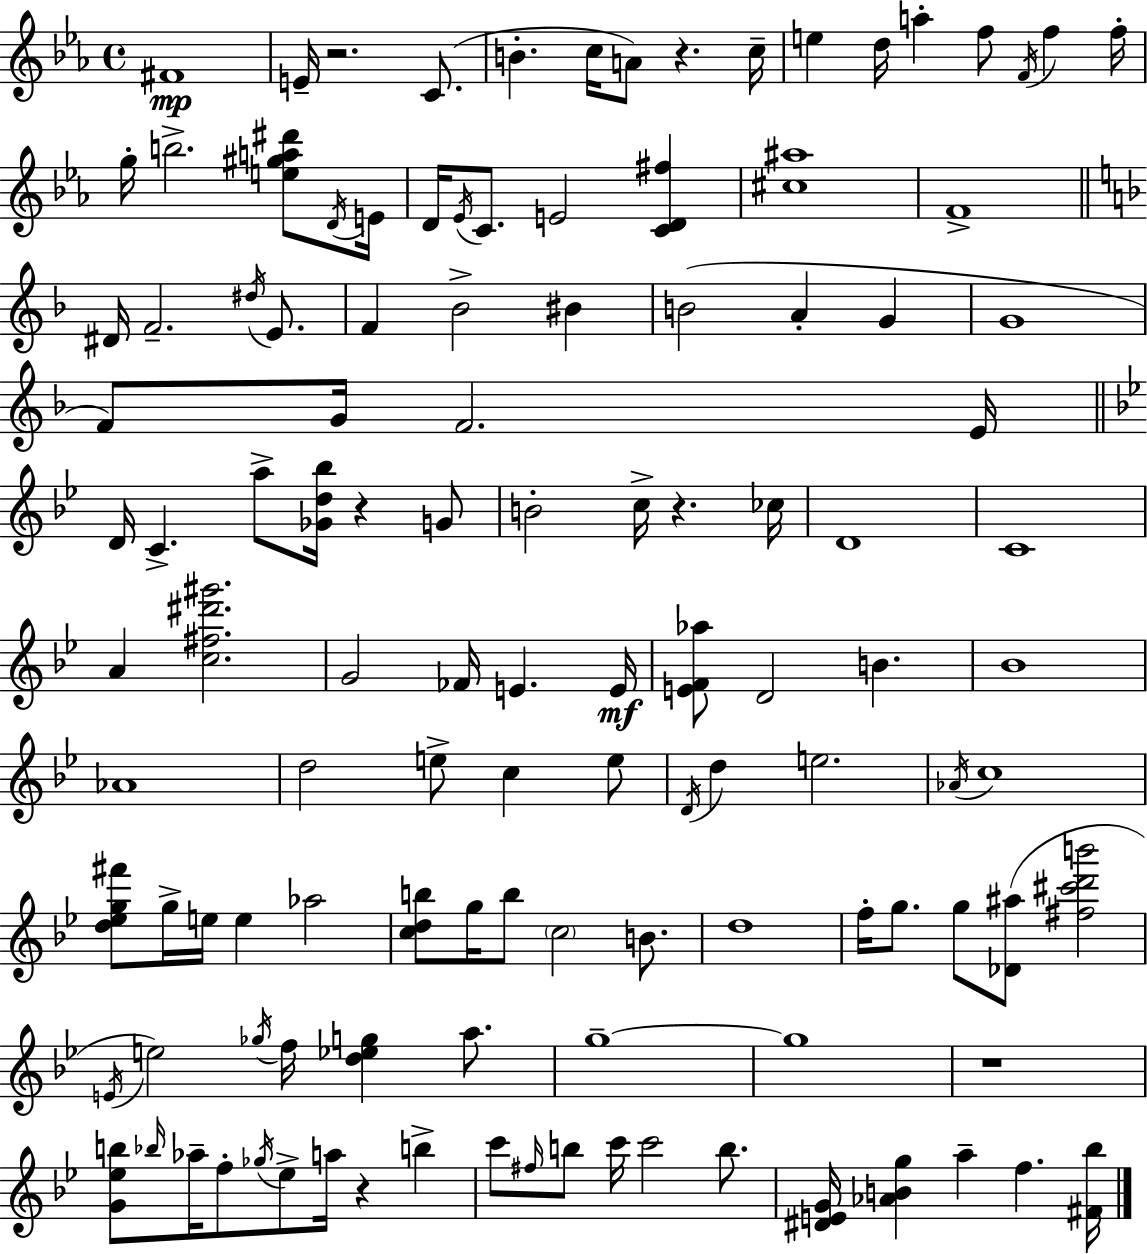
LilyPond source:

{
  \clef treble
  \time 4/4
  \defaultTimeSignature
  \key c \minor
  fis'1\mp | e'16-- r2. c'8.( | b'4.-. c''16 a'8) r4. c''16-- | e''4 d''16 a''4-. f''8 \acciaccatura { f'16 } f''4 f''16-. | \break g''16-. b''2.-> <e'' gis'' a'' dis'''>8 \acciaccatura { d'16 } e'16 | d'16 \acciaccatura { ees'16 } c'8. e'2 <c' d' fis''>4 | <cis'' ais''>1 | f'1-> | \break \bar "||" \break \key d \minor dis'16 f'2.-- \acciaccatura { dis''16 } e'8. | f'4 bes'2-> bis'4 | b'2( a'4-. g'4 | g'1 | \break f'8) g'16 f'2. e'16 | \bar "||" \break \key bes \major d'16 c'4.-> a''8-> <ges' d'' bes''>16 r4 g'8 | b'2-. c''16-> r4. ces''16 | d'1 | c'1 | \break a'4 <c'' fis'' dis''' gis'''>2. | g'2 fes'16 e'4. e'16\mf | <e' f' aes''>8 d'2 b'4. | bes'1 | \break aes'1 | d''2 e''8-> c''4 e''8 | \acciaccatura { d'16 } d''4 e''2. | \acciaccatura { aes'16 } c''1 | \break <d'' ees'' g'' fis'''>8 g''16-> e''16 e''4 aes''2 | <c'' d'' b''>8 g''16 b''8 \parenthesize c''2 b'8. | d''1 | f''16-. g''8. g''8 <des' ais''>8( <fis'' cis''' d''' b'''>2 | \break \acciaccatura { e'16 } e''2) \acciaccatura { ges''16 } f''16 <d'' ees'' g''>4 a''8. | g''1--~ | g''1 | r1 | \break <g' ees'' b''>8 \grace { bes''16 } aes''16-- f''8-. \acciaccatura { ges''16 } ees''8-> a''16 r4 b''4-> | c'''8 \grace { fis''16 } b''8 c'''16 c'''2 b''8. | <dis' e' g'>16 <aes' b' g''>4 a''4-- f''4. <fis' bes''>16 | \bar "|."
}